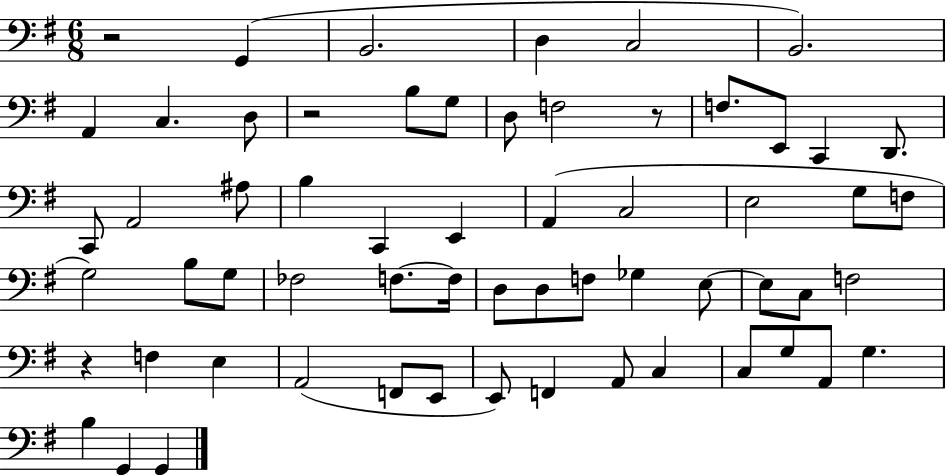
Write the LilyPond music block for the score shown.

{
  \clef bass
  \numericTimeSignature
  \time 6/8
  \key g \major
  r2 g,4( | b,2. | d4 c2 | b,2.) | \break a,4 c4. d8 | r2 b8 g8 | d8 f2 r8 | f8. e,8 c,4 d,8. | \break c,8 a,2 ais8 | b4 c,4 e,4 | a,4( c2 | e2 g8 f8 | \break g2) b8 g8 | fes2 f8.~ f16 | d8 d8 f8 ges4 e8~ | e8 c8 f2 | \break r4 f4 e4 | a,2( f,8 e,8 | e,8) f,4 a,8 c4 | c8 g8 a,8 g4. | \break b4 g,4 g,4 | \bar "|."
}